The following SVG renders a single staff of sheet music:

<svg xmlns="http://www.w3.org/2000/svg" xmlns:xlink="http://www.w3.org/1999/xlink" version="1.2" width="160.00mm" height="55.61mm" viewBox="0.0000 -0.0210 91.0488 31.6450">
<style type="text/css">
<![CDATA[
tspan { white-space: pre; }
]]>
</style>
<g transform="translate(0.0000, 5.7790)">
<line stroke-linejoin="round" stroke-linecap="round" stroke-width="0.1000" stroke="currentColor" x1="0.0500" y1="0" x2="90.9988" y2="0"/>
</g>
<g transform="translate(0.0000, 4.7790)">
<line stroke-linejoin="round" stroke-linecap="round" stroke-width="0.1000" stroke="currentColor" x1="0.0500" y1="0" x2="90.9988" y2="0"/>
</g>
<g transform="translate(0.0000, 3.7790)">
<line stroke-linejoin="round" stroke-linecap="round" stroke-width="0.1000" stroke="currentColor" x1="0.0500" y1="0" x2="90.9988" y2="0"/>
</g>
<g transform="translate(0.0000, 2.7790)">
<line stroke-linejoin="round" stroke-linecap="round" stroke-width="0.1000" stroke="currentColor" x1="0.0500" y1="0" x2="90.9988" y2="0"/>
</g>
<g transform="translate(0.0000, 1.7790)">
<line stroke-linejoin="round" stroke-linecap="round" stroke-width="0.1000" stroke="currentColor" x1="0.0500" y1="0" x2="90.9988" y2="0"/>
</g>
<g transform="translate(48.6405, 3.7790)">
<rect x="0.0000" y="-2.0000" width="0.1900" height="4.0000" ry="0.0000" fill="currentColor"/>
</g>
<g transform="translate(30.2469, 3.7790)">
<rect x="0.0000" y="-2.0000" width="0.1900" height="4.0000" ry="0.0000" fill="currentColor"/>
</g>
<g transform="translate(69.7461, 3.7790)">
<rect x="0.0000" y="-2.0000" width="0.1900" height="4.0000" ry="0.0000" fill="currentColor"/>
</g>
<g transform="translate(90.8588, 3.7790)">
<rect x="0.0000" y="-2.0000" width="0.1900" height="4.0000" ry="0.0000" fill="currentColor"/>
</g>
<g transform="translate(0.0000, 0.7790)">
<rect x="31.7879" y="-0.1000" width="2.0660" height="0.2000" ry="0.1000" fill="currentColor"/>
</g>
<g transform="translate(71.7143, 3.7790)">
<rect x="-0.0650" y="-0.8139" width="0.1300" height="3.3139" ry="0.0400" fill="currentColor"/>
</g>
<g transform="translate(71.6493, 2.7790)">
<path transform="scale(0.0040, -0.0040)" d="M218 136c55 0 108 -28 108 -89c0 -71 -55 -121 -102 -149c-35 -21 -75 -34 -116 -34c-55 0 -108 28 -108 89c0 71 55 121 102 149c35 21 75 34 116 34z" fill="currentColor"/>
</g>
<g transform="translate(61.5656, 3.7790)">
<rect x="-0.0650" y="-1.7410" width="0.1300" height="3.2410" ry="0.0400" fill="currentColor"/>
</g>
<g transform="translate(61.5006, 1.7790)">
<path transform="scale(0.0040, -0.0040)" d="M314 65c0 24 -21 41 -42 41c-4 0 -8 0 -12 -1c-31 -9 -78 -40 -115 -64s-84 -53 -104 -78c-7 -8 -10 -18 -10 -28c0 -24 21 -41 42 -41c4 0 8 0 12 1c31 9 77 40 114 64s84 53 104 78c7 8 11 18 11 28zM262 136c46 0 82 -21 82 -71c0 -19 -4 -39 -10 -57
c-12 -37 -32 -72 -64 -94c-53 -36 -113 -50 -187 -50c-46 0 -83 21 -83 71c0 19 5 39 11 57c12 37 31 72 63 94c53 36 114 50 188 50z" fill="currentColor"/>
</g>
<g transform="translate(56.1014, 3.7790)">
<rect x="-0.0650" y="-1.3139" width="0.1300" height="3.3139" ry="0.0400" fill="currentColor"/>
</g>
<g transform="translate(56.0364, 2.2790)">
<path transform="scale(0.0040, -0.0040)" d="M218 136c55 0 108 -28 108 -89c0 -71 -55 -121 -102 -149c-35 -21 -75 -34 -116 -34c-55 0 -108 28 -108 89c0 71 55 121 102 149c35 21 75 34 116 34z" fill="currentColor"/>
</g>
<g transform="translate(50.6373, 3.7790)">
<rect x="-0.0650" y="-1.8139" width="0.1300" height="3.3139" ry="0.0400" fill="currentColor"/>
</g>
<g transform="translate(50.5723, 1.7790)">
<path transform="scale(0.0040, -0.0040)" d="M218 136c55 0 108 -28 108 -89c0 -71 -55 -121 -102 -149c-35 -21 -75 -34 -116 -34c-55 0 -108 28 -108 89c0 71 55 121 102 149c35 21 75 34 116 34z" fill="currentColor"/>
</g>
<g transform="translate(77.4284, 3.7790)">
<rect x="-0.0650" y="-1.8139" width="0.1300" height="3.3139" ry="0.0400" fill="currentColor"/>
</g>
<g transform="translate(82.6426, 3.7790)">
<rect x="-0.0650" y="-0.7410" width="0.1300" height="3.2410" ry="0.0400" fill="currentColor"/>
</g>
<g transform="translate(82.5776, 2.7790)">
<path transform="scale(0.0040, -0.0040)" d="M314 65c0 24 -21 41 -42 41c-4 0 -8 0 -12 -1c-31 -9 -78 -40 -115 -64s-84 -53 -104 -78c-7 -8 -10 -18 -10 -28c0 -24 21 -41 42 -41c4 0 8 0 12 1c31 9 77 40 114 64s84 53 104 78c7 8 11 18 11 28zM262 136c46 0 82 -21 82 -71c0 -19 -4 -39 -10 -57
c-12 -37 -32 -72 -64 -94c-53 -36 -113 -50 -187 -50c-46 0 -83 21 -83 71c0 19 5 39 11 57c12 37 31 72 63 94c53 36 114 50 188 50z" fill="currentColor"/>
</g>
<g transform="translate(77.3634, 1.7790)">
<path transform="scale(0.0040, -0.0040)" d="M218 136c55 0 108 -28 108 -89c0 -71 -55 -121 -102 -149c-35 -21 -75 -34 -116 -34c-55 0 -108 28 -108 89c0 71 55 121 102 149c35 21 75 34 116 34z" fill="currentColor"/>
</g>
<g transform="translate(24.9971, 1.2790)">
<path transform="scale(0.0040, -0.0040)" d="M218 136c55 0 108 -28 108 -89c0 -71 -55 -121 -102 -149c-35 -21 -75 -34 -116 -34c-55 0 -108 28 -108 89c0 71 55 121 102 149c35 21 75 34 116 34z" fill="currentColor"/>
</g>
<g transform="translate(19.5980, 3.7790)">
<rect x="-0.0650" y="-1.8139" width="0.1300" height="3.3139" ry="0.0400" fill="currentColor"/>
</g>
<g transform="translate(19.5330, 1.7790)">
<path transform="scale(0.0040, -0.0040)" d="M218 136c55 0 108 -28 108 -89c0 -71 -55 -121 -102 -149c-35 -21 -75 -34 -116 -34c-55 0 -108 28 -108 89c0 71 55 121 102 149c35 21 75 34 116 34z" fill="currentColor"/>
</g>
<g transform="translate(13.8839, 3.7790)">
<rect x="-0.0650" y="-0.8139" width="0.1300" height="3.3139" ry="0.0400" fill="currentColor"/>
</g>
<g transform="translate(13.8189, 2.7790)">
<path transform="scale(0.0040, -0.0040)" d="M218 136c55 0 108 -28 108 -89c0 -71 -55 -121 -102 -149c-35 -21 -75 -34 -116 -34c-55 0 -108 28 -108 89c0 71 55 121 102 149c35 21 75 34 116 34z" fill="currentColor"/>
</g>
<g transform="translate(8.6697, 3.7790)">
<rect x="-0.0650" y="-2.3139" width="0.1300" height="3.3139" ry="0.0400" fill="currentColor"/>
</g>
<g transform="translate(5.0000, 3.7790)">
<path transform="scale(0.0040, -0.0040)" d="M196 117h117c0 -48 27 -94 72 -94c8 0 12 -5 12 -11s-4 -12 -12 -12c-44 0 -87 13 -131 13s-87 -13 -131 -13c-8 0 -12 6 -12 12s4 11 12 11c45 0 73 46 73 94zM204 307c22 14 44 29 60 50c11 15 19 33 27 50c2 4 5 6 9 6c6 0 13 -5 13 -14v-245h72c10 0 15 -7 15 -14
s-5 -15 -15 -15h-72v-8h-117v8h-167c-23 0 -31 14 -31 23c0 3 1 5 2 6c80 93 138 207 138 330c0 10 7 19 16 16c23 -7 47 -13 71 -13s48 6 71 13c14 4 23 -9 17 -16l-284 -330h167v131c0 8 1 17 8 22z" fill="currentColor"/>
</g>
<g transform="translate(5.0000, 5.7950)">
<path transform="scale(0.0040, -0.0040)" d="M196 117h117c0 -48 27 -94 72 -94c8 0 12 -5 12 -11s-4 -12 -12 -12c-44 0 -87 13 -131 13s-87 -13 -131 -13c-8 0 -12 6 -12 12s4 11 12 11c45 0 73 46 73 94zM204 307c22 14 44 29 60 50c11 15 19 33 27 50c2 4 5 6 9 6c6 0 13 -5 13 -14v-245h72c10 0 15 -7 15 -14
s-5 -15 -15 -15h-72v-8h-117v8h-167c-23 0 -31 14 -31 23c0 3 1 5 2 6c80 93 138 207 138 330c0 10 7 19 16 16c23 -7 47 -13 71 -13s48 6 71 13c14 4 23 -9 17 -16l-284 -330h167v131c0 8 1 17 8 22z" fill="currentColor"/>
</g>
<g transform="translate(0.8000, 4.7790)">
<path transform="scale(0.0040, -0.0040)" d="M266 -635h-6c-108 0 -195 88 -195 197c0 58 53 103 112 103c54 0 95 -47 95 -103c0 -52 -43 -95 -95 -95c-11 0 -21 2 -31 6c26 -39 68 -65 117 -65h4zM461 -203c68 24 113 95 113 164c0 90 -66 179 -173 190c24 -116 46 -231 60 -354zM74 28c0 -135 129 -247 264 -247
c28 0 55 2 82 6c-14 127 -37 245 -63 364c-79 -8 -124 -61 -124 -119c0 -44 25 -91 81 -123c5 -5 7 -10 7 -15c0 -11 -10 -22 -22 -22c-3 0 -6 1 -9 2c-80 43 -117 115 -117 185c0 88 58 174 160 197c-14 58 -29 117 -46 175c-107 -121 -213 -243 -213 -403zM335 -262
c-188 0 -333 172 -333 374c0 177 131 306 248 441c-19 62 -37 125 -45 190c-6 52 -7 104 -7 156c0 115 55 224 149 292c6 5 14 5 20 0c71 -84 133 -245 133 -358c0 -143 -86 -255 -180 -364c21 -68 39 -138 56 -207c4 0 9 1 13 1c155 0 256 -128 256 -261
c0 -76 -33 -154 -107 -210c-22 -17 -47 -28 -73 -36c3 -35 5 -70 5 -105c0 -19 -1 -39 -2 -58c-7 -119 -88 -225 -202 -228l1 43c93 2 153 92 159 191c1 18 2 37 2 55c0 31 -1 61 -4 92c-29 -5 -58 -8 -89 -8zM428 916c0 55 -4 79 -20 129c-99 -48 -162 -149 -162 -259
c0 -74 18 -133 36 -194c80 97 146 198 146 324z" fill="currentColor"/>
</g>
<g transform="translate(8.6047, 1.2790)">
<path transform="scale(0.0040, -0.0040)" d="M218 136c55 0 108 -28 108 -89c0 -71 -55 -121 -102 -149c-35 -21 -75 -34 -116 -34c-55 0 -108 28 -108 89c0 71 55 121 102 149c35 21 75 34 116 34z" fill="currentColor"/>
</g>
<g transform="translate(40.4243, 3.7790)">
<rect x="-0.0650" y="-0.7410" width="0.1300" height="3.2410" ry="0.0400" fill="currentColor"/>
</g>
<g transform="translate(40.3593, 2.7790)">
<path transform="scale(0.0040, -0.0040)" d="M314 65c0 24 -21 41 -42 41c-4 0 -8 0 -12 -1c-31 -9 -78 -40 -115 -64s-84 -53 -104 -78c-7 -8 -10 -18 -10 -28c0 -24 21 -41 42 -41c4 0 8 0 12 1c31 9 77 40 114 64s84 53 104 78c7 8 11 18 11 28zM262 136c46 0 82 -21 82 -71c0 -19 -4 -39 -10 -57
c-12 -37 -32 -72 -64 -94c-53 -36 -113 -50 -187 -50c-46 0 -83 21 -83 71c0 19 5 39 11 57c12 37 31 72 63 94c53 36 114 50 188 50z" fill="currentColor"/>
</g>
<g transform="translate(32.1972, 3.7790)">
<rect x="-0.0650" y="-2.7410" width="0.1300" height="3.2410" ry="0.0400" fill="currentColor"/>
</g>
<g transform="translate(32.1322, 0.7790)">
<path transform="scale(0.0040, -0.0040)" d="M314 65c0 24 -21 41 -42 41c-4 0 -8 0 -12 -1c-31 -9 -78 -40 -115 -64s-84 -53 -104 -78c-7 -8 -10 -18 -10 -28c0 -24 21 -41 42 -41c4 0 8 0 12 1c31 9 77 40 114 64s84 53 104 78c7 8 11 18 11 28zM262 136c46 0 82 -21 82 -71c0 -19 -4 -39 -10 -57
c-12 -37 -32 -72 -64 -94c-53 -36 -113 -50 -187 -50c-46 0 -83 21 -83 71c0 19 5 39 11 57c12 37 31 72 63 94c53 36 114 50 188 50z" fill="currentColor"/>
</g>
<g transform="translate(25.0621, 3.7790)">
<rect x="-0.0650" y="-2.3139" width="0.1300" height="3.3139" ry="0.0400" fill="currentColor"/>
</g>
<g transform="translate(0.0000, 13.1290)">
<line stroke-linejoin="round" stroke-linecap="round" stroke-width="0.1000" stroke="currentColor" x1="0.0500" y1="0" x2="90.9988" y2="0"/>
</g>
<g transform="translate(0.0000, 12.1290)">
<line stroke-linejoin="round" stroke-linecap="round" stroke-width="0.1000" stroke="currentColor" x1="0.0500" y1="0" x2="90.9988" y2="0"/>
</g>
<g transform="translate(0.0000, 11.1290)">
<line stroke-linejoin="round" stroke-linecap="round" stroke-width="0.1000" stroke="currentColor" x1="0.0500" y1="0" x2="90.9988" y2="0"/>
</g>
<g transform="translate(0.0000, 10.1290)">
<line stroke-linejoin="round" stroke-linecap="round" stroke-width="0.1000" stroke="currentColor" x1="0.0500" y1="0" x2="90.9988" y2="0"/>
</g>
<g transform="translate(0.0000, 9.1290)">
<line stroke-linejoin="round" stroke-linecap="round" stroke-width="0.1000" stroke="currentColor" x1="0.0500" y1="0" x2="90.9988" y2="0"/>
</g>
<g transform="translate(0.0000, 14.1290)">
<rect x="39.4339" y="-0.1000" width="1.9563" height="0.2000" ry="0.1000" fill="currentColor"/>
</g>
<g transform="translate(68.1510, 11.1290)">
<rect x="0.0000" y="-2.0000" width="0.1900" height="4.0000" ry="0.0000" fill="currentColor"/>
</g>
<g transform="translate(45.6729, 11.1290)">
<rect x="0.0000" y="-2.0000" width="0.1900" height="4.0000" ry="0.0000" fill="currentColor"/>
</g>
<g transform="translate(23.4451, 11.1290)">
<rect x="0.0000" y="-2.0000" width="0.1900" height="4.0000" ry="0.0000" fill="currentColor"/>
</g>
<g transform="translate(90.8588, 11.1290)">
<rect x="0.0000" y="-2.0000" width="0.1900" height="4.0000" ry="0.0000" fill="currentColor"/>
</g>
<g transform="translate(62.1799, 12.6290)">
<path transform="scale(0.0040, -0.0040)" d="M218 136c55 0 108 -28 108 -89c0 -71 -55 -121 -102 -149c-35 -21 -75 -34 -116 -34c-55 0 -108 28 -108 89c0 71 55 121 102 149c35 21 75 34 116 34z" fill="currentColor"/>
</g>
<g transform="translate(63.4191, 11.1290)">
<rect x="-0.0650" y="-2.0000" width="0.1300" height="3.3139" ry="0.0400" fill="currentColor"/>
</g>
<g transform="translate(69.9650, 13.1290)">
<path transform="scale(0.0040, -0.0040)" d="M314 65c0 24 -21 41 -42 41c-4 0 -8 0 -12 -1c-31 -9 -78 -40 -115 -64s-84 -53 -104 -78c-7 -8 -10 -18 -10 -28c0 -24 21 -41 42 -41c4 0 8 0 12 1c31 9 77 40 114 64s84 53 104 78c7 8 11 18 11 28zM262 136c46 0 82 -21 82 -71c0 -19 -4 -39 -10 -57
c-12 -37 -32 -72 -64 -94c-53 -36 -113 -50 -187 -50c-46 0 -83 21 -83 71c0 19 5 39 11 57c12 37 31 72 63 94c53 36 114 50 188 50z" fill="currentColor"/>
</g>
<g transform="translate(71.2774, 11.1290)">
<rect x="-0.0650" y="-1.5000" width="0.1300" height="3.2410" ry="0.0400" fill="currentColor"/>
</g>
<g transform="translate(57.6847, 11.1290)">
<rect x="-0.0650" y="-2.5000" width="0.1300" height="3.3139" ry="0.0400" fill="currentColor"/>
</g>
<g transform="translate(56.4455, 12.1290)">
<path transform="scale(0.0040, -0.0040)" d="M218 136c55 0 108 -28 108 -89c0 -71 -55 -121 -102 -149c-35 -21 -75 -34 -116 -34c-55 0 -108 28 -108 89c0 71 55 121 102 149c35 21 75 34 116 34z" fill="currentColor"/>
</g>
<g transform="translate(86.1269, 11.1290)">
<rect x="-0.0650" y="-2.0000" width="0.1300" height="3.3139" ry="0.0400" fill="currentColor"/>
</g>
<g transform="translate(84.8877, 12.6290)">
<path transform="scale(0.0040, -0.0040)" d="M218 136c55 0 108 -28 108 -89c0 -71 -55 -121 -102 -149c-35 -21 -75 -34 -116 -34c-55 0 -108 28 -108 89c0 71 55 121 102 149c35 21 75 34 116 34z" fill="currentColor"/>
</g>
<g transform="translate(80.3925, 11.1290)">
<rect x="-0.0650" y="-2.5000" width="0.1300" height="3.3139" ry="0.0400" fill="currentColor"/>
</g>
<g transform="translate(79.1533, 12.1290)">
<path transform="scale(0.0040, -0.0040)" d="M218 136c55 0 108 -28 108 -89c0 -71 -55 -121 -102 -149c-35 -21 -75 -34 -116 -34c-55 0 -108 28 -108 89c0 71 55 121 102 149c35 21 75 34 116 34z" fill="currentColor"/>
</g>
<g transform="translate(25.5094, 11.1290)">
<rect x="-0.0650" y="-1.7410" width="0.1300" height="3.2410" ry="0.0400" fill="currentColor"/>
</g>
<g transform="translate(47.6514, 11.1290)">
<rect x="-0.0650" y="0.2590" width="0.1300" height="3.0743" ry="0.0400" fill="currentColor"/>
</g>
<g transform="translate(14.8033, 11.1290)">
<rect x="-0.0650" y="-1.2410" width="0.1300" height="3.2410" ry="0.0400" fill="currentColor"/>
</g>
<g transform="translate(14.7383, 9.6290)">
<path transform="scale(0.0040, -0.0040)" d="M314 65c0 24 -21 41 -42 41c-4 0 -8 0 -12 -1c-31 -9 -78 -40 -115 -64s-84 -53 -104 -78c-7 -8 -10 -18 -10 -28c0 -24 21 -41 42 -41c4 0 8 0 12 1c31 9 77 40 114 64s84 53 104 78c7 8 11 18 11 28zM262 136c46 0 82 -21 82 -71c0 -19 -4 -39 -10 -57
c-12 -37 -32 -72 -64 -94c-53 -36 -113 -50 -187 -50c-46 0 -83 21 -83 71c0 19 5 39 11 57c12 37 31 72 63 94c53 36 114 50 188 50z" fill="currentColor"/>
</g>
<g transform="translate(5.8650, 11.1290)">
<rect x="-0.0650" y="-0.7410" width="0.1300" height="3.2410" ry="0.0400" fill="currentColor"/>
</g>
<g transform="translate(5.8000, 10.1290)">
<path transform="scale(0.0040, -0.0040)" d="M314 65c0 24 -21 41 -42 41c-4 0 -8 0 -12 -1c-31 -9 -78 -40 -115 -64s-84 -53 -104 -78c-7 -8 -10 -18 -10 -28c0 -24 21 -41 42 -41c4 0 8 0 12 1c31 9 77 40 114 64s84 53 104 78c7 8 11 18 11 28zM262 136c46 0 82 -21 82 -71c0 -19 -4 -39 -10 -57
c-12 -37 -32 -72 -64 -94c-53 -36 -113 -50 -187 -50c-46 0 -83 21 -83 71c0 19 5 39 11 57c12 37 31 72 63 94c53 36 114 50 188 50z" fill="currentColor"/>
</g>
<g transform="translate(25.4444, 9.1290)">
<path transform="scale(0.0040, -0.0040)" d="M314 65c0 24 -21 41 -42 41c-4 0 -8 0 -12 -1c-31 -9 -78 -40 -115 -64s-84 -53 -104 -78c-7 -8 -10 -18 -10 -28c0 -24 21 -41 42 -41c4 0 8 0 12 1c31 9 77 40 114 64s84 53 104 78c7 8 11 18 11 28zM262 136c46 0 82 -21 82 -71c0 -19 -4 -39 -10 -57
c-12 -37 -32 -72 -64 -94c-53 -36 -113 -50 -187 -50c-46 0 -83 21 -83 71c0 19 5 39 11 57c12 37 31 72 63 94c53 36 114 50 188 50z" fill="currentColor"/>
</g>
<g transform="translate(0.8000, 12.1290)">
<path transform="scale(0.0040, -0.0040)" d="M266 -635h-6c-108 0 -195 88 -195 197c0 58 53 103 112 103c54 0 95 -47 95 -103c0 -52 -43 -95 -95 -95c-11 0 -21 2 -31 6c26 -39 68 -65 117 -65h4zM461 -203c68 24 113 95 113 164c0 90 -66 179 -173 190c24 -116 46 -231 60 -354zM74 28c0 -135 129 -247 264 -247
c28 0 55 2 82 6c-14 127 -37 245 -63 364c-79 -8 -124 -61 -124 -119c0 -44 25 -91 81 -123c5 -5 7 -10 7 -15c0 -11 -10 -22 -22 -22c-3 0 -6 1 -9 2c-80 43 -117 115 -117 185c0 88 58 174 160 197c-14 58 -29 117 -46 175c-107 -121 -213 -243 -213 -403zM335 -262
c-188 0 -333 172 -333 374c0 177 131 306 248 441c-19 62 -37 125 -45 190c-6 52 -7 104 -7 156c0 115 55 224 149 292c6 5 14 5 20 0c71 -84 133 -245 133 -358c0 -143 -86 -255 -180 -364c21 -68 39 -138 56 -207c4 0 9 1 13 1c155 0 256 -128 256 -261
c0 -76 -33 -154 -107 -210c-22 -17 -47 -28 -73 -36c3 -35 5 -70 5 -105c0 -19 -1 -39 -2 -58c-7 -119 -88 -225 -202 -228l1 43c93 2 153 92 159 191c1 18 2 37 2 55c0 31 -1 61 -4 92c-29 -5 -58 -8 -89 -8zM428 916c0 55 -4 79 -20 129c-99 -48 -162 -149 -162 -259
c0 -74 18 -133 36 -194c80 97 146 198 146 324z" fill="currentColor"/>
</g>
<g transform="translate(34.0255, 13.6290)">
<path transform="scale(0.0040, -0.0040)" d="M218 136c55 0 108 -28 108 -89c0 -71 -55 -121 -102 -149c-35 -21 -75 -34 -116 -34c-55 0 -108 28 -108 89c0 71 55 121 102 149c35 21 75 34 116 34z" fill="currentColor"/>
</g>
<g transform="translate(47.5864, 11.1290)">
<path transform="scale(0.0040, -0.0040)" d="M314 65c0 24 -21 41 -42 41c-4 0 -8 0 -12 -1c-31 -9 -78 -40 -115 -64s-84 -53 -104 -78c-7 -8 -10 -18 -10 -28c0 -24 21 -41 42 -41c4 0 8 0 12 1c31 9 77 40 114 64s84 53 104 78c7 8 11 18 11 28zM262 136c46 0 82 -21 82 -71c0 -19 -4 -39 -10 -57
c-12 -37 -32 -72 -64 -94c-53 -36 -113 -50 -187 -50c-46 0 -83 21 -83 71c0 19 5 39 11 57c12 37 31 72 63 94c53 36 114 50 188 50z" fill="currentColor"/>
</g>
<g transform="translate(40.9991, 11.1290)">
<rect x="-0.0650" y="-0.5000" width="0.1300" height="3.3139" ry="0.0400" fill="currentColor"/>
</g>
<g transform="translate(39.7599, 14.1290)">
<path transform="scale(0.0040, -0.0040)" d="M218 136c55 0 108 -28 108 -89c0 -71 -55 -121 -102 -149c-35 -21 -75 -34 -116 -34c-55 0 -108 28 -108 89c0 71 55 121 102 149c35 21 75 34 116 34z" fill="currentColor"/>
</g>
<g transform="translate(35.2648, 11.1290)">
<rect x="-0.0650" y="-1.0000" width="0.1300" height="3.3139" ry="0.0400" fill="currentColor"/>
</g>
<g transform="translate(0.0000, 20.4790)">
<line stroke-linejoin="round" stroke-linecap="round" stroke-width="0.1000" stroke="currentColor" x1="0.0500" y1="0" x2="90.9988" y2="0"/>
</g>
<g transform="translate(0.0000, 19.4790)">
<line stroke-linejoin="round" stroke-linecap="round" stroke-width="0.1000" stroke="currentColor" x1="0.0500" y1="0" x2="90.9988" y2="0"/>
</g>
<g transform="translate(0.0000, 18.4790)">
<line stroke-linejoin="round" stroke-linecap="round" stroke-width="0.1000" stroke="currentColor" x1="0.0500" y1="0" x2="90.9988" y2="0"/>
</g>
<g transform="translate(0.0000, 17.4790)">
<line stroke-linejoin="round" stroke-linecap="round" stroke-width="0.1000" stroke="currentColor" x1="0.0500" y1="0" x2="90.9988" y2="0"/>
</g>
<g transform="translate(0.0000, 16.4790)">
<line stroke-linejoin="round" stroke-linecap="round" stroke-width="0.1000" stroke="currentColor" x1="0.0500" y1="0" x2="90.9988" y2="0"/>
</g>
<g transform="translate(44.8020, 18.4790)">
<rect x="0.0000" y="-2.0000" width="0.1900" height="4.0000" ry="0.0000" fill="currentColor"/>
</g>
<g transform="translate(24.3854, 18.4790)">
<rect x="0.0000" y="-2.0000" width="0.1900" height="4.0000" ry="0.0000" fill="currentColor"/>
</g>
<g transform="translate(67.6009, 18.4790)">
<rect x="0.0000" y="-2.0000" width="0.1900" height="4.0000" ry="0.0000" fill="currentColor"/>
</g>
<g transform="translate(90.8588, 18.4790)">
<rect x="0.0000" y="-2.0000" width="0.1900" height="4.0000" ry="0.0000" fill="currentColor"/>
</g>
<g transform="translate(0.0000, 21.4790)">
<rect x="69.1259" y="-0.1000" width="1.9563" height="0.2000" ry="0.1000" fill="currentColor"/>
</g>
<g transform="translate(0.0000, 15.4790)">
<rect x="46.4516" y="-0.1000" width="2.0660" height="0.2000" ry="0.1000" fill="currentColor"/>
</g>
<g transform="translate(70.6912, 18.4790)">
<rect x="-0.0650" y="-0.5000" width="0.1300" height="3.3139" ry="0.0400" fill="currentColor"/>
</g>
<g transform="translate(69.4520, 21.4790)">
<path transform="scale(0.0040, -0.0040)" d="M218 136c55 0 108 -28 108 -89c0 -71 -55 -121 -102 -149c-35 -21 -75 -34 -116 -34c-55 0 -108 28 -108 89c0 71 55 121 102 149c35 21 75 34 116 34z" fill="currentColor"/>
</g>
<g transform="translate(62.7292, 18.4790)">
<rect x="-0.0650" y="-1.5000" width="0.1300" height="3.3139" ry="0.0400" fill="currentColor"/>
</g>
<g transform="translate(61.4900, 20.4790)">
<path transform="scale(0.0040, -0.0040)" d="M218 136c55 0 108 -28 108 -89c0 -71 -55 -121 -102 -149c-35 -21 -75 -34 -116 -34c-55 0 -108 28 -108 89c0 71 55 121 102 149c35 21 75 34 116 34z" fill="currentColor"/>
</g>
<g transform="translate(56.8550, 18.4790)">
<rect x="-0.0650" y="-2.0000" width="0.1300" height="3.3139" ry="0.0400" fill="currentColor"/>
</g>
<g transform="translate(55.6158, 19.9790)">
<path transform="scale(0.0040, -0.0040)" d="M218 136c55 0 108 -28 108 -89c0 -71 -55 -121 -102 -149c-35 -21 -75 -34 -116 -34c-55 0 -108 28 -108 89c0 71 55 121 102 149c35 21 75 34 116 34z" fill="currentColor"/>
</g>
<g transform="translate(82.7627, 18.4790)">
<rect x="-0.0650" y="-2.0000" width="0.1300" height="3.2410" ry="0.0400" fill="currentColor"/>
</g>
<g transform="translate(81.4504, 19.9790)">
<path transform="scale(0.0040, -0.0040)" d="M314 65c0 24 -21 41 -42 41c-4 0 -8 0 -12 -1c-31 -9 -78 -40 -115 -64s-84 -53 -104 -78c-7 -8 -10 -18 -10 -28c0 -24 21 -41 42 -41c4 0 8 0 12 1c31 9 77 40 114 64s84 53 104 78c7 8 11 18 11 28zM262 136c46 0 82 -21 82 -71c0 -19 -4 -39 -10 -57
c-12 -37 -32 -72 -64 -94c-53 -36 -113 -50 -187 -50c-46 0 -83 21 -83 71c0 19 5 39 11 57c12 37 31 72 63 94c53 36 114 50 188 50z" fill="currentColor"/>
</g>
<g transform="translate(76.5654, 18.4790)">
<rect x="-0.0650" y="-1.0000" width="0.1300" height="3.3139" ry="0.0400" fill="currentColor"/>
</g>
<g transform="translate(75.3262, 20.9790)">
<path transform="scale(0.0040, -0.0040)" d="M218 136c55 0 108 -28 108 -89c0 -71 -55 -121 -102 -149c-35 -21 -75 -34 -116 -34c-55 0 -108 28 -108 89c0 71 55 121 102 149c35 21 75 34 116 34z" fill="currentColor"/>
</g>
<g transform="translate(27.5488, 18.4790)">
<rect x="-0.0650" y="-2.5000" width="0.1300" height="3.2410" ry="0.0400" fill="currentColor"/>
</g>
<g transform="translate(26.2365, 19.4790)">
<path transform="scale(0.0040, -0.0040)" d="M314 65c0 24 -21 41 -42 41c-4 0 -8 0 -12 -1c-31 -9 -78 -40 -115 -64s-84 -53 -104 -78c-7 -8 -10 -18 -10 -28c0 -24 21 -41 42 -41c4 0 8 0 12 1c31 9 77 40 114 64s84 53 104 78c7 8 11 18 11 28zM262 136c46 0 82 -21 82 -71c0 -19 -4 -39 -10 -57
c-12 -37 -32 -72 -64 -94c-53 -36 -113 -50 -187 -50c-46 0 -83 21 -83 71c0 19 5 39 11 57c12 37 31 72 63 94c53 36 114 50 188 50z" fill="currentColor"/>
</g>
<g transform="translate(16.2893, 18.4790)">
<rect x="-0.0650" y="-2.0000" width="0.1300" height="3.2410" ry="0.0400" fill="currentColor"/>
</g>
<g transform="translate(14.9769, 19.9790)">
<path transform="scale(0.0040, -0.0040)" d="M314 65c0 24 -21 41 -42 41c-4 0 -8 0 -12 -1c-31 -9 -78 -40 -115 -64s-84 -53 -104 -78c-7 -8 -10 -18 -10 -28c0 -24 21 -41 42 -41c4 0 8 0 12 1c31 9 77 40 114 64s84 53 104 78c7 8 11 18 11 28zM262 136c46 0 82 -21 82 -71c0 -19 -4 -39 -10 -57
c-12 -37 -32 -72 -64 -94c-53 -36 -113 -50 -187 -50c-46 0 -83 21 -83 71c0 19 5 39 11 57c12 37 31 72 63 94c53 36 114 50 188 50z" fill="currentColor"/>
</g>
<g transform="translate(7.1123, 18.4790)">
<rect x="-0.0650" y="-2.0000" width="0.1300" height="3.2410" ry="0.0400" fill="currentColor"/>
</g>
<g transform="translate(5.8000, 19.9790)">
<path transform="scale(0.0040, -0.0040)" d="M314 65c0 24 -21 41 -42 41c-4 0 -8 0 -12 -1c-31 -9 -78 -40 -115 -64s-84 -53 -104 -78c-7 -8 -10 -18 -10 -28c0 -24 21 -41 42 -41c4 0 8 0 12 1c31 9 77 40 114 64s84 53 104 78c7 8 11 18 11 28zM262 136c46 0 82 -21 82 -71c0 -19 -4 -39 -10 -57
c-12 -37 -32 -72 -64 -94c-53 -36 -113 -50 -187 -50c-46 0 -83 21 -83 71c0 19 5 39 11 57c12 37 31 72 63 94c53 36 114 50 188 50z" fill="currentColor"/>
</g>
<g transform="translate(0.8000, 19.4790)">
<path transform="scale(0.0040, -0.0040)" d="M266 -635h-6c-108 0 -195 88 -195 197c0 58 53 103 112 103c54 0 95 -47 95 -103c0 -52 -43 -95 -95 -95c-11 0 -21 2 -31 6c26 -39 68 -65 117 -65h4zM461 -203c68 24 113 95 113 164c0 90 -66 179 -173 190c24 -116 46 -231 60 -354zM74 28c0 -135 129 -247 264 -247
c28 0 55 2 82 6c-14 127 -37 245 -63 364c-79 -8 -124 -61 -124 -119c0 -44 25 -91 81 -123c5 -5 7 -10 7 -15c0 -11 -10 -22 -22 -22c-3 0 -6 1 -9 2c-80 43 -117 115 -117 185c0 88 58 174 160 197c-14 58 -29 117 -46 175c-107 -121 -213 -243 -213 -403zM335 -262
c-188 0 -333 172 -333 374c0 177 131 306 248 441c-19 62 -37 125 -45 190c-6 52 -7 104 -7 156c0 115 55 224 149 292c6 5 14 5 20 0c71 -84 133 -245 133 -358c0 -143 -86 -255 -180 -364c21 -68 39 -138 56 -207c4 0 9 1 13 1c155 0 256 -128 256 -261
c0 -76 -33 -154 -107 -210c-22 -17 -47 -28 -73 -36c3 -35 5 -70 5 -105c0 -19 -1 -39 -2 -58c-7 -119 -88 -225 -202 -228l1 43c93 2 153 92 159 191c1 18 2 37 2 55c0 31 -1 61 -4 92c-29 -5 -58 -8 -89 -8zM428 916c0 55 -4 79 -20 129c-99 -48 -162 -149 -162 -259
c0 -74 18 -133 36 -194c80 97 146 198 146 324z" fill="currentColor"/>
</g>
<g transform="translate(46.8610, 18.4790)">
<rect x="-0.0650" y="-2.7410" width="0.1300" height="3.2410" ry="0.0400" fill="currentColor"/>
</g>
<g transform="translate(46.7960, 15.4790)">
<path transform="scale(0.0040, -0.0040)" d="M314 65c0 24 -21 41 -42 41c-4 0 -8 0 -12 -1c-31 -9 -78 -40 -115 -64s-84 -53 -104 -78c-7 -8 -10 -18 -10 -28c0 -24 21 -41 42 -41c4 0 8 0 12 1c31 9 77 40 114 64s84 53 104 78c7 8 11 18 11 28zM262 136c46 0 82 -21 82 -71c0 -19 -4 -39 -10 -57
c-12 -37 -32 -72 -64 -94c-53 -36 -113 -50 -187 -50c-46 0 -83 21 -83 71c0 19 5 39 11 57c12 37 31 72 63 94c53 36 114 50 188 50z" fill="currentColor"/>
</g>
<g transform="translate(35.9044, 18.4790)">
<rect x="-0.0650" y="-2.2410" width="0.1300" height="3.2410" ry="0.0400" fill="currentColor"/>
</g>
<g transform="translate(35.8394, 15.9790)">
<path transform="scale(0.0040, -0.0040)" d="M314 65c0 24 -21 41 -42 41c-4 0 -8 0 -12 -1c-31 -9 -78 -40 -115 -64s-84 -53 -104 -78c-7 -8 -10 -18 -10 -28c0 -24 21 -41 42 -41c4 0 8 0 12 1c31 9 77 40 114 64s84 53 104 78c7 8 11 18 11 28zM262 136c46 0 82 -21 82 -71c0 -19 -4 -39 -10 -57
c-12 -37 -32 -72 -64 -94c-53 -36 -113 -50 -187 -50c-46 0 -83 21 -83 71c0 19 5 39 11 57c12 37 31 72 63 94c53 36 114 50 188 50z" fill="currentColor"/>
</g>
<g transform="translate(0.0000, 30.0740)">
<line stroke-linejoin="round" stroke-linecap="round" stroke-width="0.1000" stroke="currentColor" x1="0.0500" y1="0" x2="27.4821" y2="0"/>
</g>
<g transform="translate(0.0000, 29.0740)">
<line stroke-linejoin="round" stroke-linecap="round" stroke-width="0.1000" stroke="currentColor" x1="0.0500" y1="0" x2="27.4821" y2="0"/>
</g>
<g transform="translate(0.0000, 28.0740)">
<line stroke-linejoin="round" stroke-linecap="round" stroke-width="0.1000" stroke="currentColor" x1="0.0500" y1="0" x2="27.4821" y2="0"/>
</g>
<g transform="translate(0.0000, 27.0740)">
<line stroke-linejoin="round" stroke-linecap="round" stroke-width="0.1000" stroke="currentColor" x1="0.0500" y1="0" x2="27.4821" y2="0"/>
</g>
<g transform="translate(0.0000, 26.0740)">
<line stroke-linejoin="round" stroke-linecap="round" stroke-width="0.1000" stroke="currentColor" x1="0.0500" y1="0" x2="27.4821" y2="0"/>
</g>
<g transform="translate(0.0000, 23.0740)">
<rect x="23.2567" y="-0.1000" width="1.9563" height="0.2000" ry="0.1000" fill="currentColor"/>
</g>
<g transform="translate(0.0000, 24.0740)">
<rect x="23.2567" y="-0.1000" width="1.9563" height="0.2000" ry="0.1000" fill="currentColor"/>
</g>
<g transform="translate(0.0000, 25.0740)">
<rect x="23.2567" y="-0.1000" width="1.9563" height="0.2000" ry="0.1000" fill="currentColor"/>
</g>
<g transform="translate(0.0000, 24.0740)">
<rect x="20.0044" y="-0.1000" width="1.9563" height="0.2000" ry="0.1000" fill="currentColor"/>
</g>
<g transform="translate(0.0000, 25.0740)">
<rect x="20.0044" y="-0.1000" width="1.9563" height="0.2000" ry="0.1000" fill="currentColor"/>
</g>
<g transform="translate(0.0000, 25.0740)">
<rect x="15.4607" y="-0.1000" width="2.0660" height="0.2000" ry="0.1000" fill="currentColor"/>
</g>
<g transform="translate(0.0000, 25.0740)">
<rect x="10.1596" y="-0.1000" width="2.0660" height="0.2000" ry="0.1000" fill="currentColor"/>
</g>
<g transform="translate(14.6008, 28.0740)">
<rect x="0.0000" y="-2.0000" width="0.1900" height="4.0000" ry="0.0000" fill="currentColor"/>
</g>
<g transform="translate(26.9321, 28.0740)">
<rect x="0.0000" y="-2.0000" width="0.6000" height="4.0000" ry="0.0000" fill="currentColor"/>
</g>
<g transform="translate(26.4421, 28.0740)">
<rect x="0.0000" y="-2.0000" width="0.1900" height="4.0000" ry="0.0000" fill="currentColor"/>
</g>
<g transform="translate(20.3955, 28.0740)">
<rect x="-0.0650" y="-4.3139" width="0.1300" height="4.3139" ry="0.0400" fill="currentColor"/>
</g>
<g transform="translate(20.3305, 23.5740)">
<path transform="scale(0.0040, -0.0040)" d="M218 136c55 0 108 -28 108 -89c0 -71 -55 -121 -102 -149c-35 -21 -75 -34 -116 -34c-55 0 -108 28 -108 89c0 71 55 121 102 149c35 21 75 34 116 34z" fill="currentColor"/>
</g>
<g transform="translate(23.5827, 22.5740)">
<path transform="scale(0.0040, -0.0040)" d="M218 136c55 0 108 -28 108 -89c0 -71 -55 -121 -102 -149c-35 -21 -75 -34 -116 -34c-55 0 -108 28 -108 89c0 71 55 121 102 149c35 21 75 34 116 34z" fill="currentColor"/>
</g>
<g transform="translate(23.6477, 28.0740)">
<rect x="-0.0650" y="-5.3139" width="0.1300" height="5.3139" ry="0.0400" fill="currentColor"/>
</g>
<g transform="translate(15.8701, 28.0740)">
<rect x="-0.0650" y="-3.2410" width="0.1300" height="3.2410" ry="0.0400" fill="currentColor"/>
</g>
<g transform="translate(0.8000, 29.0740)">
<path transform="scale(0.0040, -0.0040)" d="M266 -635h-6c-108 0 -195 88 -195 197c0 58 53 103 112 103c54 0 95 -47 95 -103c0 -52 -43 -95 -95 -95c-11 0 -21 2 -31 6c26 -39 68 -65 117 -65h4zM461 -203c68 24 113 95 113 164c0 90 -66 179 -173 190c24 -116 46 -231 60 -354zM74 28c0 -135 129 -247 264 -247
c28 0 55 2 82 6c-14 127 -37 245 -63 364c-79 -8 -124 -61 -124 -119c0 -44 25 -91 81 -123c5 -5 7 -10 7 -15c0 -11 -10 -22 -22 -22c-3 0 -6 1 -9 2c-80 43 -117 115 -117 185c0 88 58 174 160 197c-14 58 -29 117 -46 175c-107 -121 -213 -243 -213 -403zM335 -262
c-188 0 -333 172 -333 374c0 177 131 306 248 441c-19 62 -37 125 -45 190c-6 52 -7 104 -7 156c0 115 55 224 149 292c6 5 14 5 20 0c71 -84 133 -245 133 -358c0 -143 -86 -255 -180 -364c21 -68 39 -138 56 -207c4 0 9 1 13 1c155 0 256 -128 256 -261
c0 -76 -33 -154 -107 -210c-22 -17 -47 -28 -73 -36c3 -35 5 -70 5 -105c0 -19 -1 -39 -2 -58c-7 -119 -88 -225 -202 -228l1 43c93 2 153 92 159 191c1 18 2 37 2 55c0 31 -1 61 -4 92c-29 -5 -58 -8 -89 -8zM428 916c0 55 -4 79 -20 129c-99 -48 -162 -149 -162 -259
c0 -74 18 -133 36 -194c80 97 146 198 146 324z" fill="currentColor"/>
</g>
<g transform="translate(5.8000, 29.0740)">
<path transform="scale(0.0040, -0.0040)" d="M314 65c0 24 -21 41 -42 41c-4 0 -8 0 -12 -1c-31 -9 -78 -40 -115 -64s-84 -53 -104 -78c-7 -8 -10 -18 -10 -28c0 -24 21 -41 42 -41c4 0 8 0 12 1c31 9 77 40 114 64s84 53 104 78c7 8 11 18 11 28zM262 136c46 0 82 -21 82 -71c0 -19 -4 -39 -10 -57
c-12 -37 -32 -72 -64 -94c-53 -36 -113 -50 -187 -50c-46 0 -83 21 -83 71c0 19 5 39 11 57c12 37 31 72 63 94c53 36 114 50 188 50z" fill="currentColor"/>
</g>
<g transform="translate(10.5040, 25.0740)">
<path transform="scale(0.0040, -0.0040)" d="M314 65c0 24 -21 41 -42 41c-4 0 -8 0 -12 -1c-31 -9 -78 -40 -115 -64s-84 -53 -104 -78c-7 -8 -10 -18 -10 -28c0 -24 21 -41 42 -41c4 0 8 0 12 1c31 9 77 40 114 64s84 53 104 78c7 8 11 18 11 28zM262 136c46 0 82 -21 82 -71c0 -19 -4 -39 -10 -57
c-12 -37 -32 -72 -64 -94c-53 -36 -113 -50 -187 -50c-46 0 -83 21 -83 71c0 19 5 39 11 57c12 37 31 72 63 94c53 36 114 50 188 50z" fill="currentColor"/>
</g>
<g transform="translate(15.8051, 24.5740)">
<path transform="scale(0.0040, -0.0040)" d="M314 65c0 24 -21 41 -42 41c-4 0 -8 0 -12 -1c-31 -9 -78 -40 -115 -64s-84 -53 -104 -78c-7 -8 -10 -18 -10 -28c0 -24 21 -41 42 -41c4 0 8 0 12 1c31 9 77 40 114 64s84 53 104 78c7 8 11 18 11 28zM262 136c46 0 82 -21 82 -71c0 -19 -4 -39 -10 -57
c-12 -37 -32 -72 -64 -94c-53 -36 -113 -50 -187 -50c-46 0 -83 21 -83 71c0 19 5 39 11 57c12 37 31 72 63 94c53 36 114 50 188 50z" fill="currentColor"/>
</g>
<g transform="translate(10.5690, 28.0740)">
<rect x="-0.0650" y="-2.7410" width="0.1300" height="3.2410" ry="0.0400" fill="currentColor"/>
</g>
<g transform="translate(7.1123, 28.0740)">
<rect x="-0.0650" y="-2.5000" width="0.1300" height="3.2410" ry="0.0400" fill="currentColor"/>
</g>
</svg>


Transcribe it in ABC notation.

X:1
T:
M:4/4
L:1/8
K:C
g2 d2 f2 g2 | a4 d4 | f2 e2 f4 | d2 f2 d4 |
d4 e4 | f4 D2 C2 | B4 G2 F2 | E4 G2 F2 |
F4 F4 | G4 g4 | a4 F2 E2 | C2 D2 F4 |
G4 a4 | b4 d'2 f'2 |]